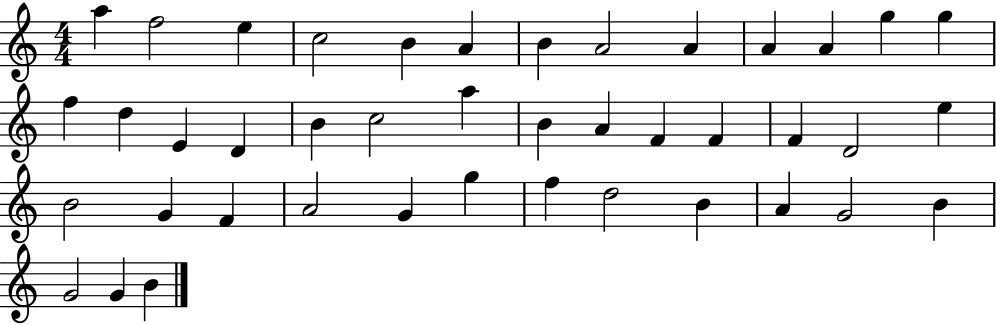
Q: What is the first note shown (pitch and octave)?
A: A5